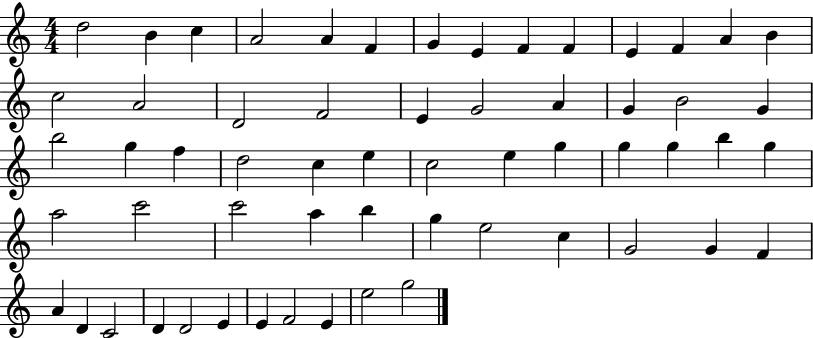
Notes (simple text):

D5/h B4/q C5/q A4/h A4/q F4/q G4/q E4/q F4/q F4/q E4/q F4/q A4/q B4/q C5/h A4/h D4/h F4/h E4/q G4/h A4/q G4/q B4/h G4/q B5/h G5/q F5/q D5/h C5/q E5/q C5/h E5/q G5/q G5/q G5/q B5/q G5/q A5/h C6/h C6/h A5/q B5/q G5/q E5/h C5/q G4/h G4/q F4/q A4/q D4/q C4/h D4/q D4/h E4/q E4/q F4/h E4/q E5/h G5/h